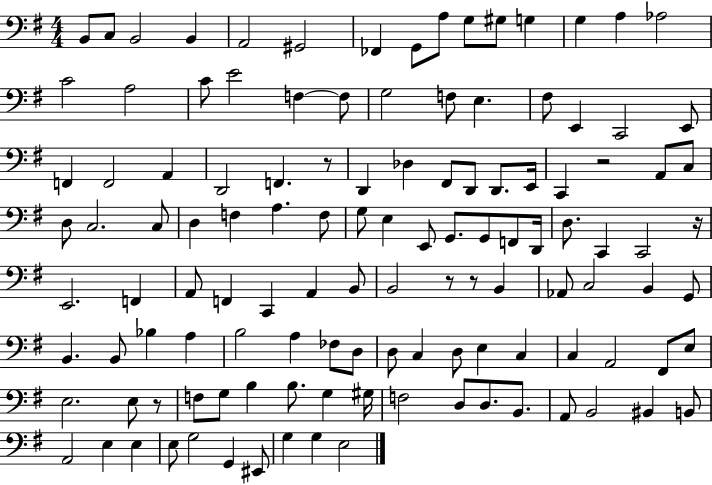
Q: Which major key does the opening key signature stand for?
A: G major